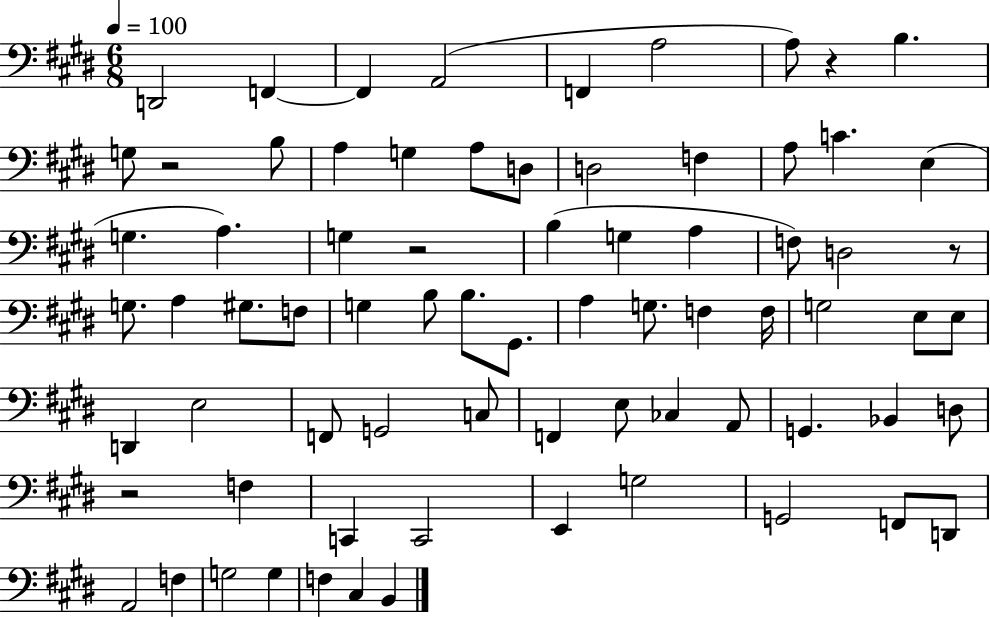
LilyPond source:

{
  \clef bass
  \numericTimeSignature
  \time 6/8
  \key e \major
  \tempo 4 = 100
  d,2 f,4~ | f,4 a,2( | f,4 a2 | a8) r4 b4. | \break g8 r2 b8 | a4 g4 a8 d8 | d2 f4 | a8 c'4. e4( | \break g4. a4.) | g4 r2 | b4( g4 a4 | f8) d2 r8 | \break g8. a4 gis8. f8 | g4 b8 b8. gis,8. | a4 g8. f4 f16 | g2 e8 e8 | \break d,4 e2 | f,8 g,2 c8 | f,4 e8 ces4 a,8 | g,4. bes,4 d8 | \break r2 f4 | c,4 c,2 | e,4 g2 | g,2 f,8 d,8 | \break a,2 f4 | g2 g4 | f4 cis4 b,4 | \bar "|."
}